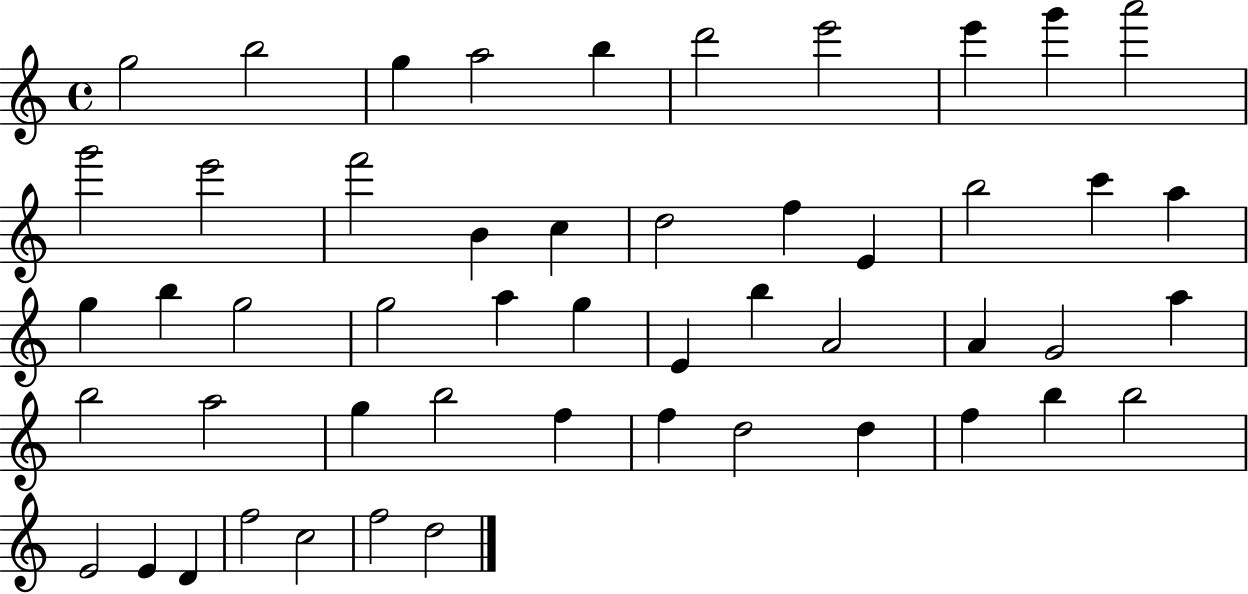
{
  \clef treble
  \time 4/4
  \defaultTimeSignature
  \key c \major
  g''2 b''2 | g''4 a''2 b''4 | d'''2 e'''2 | e'''4 g'''4 a'''2 | \break g'''2 e'''2 | f'''2 b'4 c''4 | d''2 f''4 e'4 | b''2 c'''4 a''4 | \break g''4 b''4 g''2 | g''2 a''4 g''4 | e'4 b''4 a'2 | a'4 g'2 a''4 | \break b''2 a''2 | g''4 b''2 f''4 | f''4 d''2 d''4 | f''4 b''4 b''2 | \break e'2 e'4 d'4 | f''2 c''2 | f''2 d''2 | \bar "|."
}